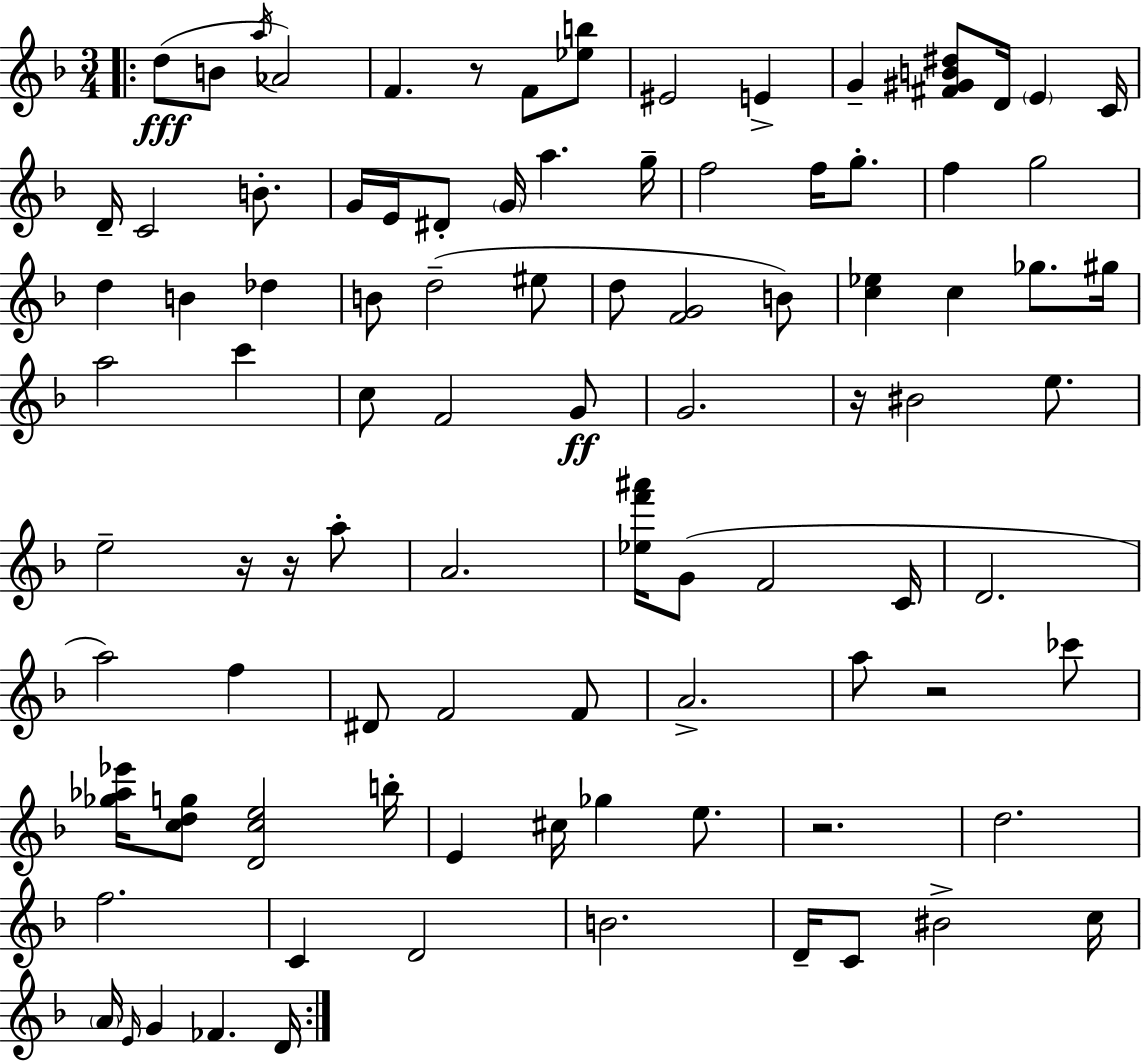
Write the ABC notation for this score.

X:1
T:
M:3/4
L:1/8
K:F
|: (!fff!d =B {/a/2} _A4) | F3 z F [_e=b] | ^E4 !accent!=E2 | !tenuto!G2 [^F^G=B^d] =D/2 E2 C/2 |
!tenuto!D/2 C4 .=B3/2 | G/2 E/2 .^D G/2 a3 !tenuto!g/2 | f4 f/2 .g3/2 | f2 g4 |
d2 =B2 _d2 | =B (!tenuto!d4 ^e | d [FG]4 =B) | [c_e]2 c2 _g3/2 ^g/2 |
a4 c'2 | c F4 !ff!G | G6 | z/2 ^B4 e3/2 |
!tenuto!e4 z/2 z/2 .a | A6 | [_ef'^a']/2 (G F4 C/2 | D6 |
a4) f2 | ^D F4 F | !accent!A6 | a z4 _c' |
[_g_a_e']/2 [cd=g] [Dc=e]4 .=b/2 | E2 ^c/2 _g2 e3/2 | z6 | d6 |
f6 | C2 D4 | =B6 | !tenuto!D/2 C !accent!^B4 c/2 |
A/2 {E/2} G2 _F3 D/2 :|